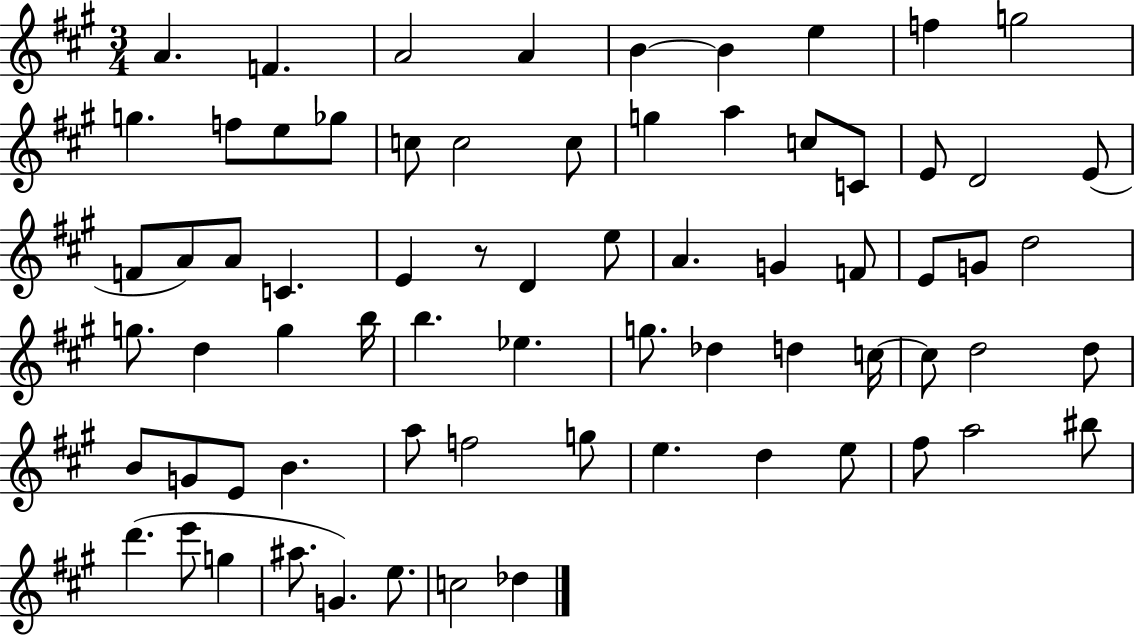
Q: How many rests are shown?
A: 1